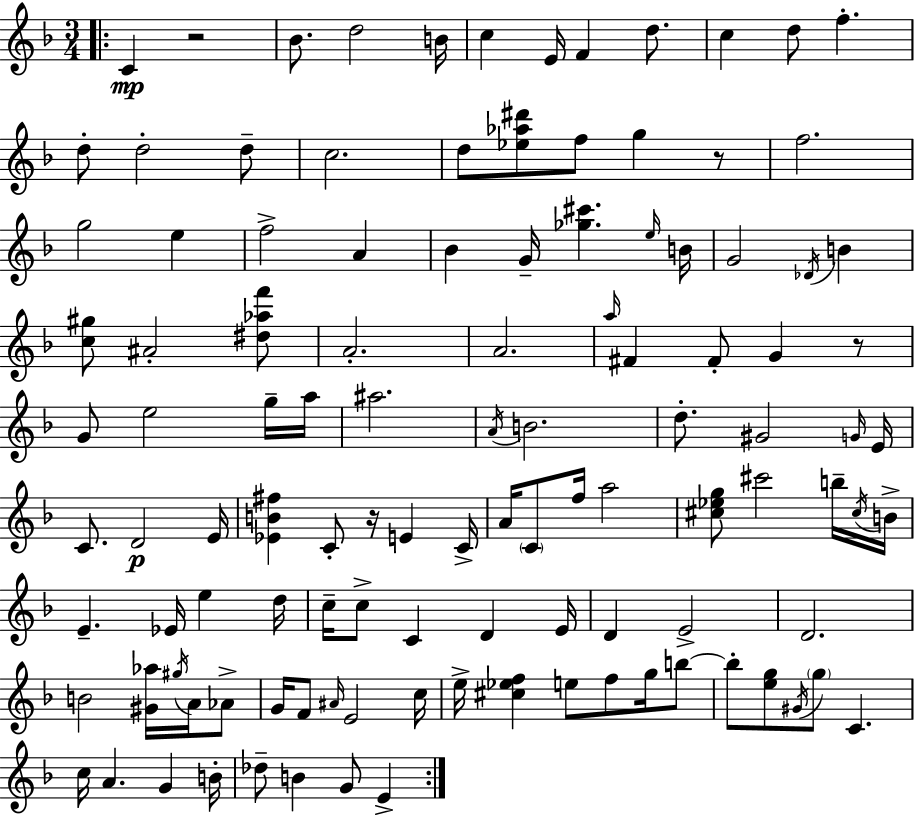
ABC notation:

X:1
T:
M:3/4
L:1/8
K:Dm
|: !mp!C2 z4 | B3/2 d4 =B/2 | c2 E/2 F2 d3/2 | c2 d .f3 |
.d .d4 !tenuto!d | c6 | d [_e_a^d'] f g2 z | f6 |
g4 e2 | !accent!f4 A2 | B2 !tenuto!G/2 [_g^c']3 {e/2} =B/2 | G4 {/_D/2} =B2 |
[c^g] .^A4 [^d_af'] | .A6 | A6 | {a/2} ^F2 .^F G2 z |
G e4 !tenuto!g/2 a/2 | ^a6 | {/A/2} =B6 | .d3/2 ^G4 {=G/2} E/2 |
C3/2 !p!D4 E/2 | [_E=B^f]2 .C z/2 =E2 !accent!C/2 | A/2 C f/2 a4 | [^c_eg] ^c'4 !tenuto!=b/2 {/^c/2} !accent!=B/2 |
!tenuto!E3 _E/2 =e2 d/2 | !tenuto!c/2 !accent!c C2 D2 E/2 | D2 !accent!E4 | D6 |
=B4 [^G_a]/2 {/^g/2} =A/2 !accent!_A | G/2 F {^A/2} E4 c/2 | !accent!e/2 [^c_ef]2 =e f g/2 =b- | .=b [eg] {/^G/2} =g C3 |
c/2 A3 G2 .=B/2 | !tenuto!_d =B2 G !accent!E2 :|